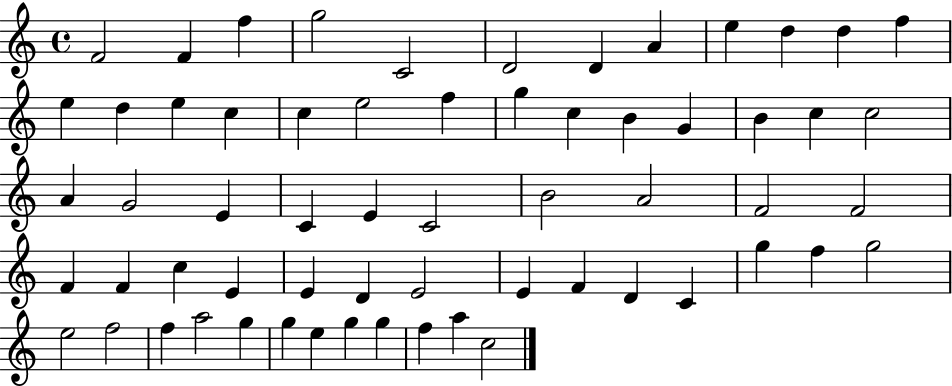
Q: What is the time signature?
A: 4/4